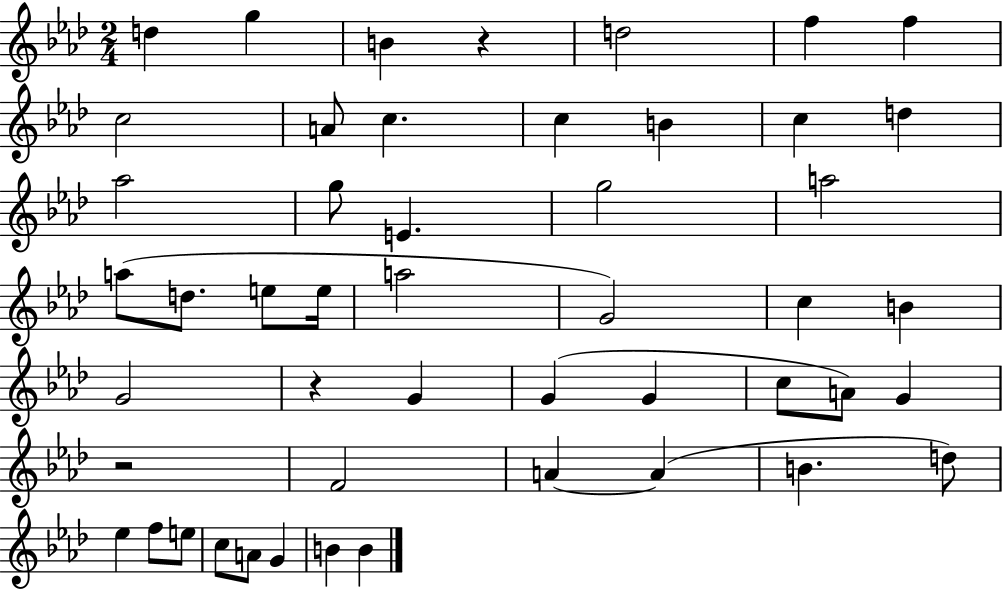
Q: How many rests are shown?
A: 3